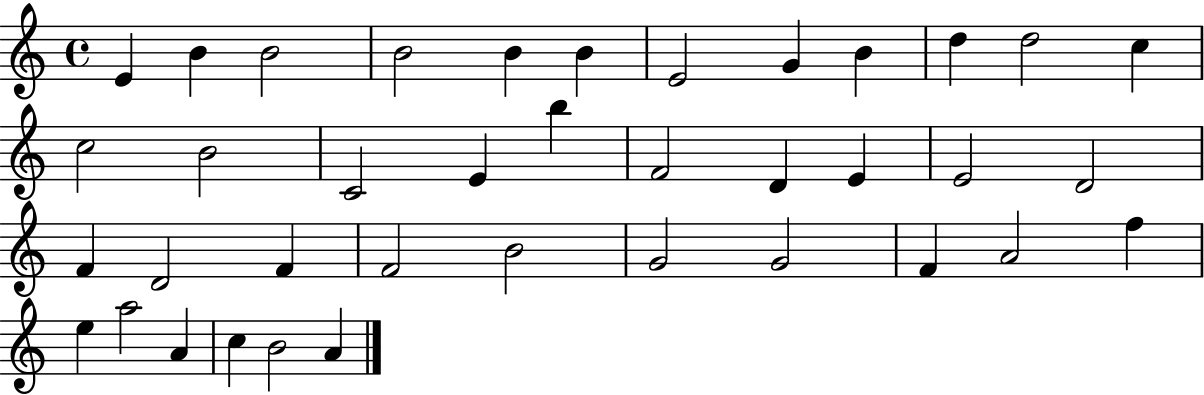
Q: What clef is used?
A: treble